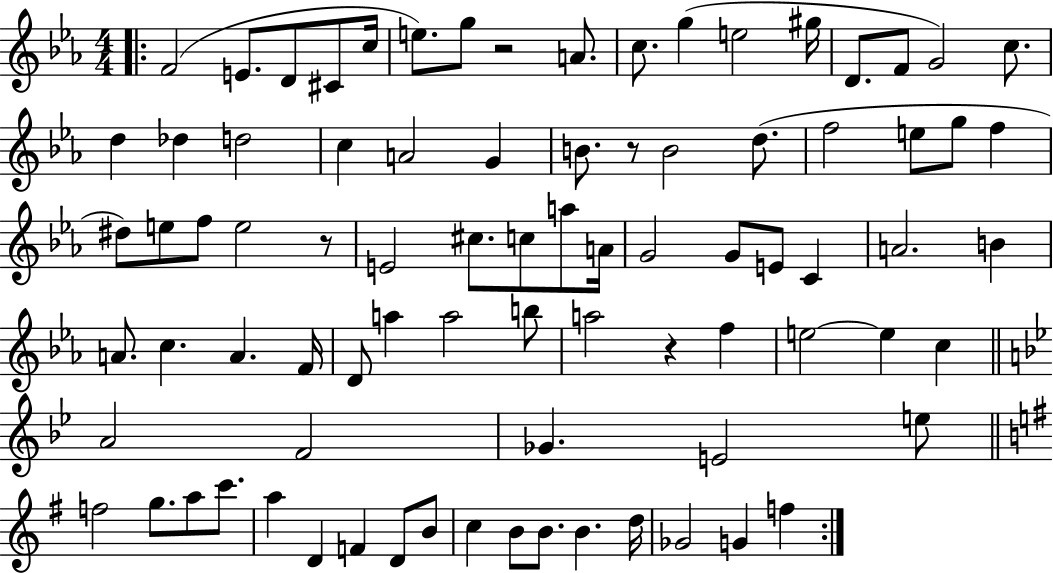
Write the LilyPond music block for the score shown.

{
  \clef treble
  \numericTimeSignature
  \time 4/4
  \key ees \major
  \repeat volta 2 { \bar ".|:" f'2( e'8. d'8 cis'8 c''16 | e''8.) g''8 r2 a'8. | c''8. g''4( e''2 gis''16 | d'8. f'8 g'2) c''8. | \break d''4 des''4 d''2 | c''4 a'2 g'4 | b'8. r8 b'2 d''8.( | f''2 e''8 g''8 f''4 | \break dis''8) e''8 f''8 e''2 r8 | e'2 cis''8. c''8 a''8 a'16 | g'2 g'8 e'8 c'4 | a'2. b'4 | \break a'8. c''4. a'4. f'16 | d'8 a''4 a''2 b''8 | a''2 r4 f''4 | e''2~ e''4 c''4 | \break \bar "||" \break \key bes \major a'2 f'2 | ges'4. e'2 e''8 | \bar "||" \break \key g \major f''2 g''8. a''8 c'''8. | a''4 d'4 f'4 d'8 b'8 | c''4 b'8 b'8. b'4. d''16 | ges'2 g'4 f''4 | \break }
}